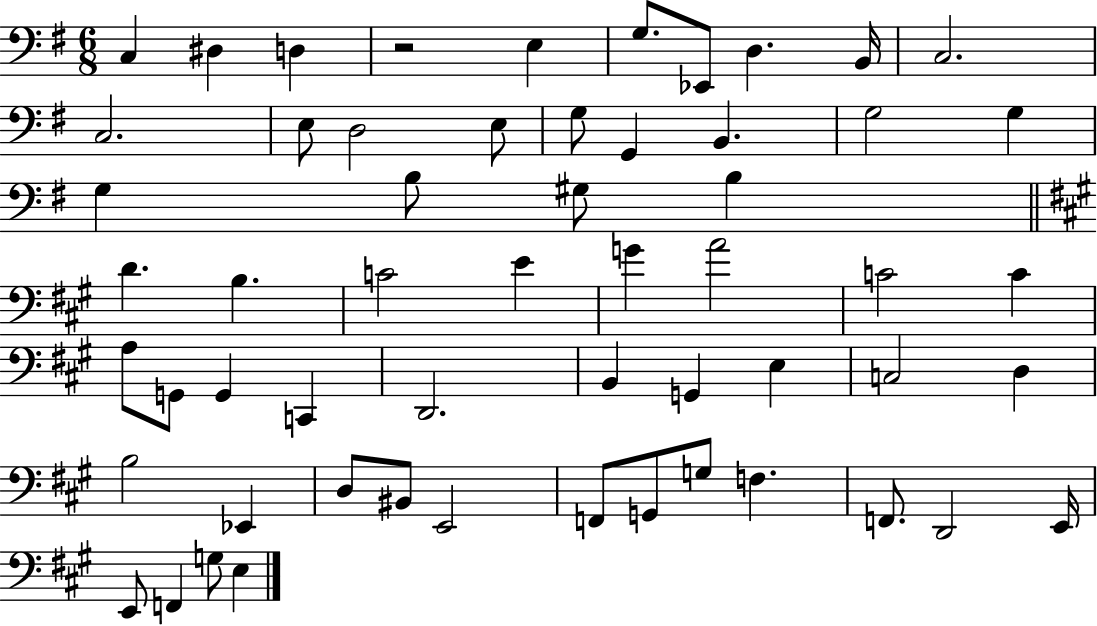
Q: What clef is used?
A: bass